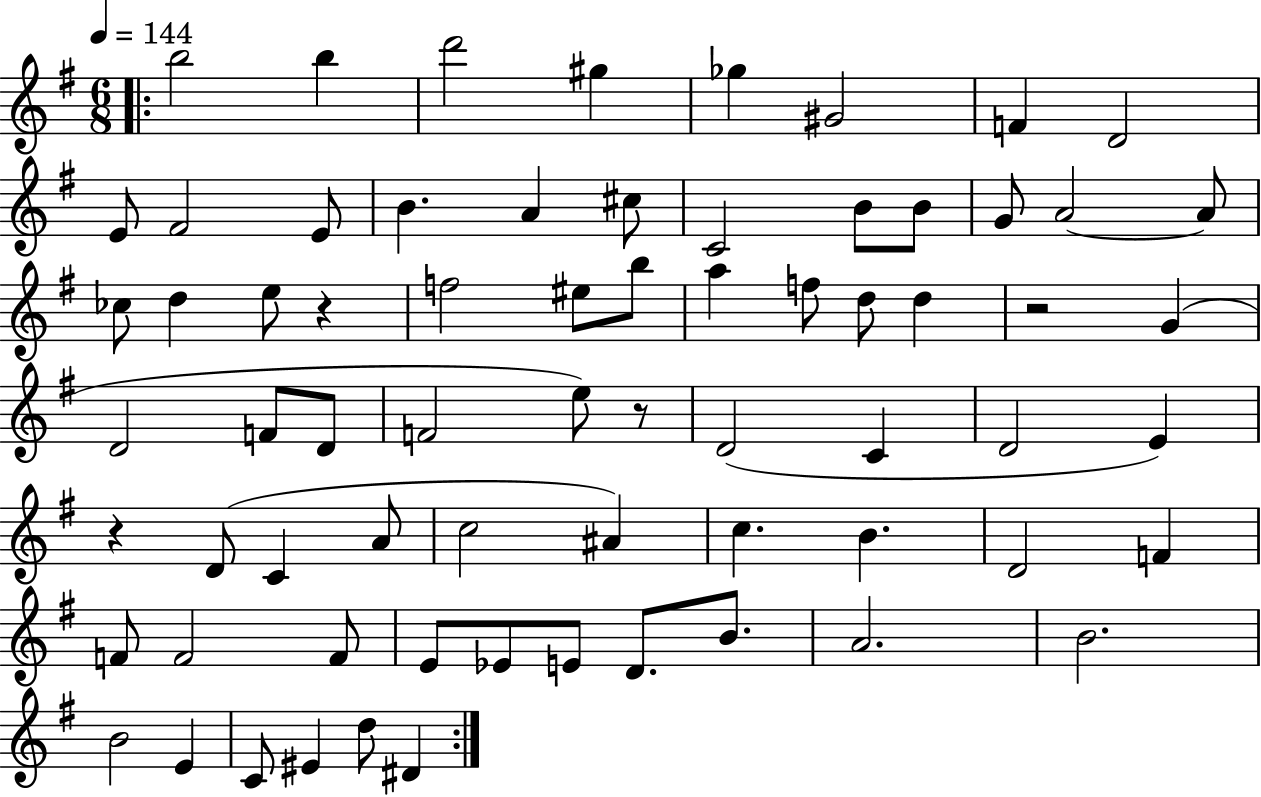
{
  \clef treble
  \numericTimeSignature
  \time 6/8
  \key g \major
  \tempo 4 = 144
  \repeat volta 2 { \bar ".|:" b''2 b''4 | d'''2 gis''4 | ges''4 gis'2 | f'4 d'2 | \break e'8 fis'2 e'8 | b'4. a'4 cis''8 | c'2 b'8 b'8 | g'8 a'2~ a'8 | \break ces''8 d''4 e''8 r4 | f''2 eis''8 b''8 | a''4 f''8 d''8 d''4 | r2 g'4( | \break d'2 f'8 d'8 | f'2 e''8) r8 | d'2( c'4 | d'2 e'4) | \break r4 d'8( c'4 a'8 | c''2 ais'4) | c''4. b'4. | d'2 f'4 | \break f'8 f'2 f'8 | e'8 ees'8 e'8 d'8. b'8. | a'2. | b'2. | \break b'2 e'4 | c'8 eis'4 d''8 dis'4 | }
}